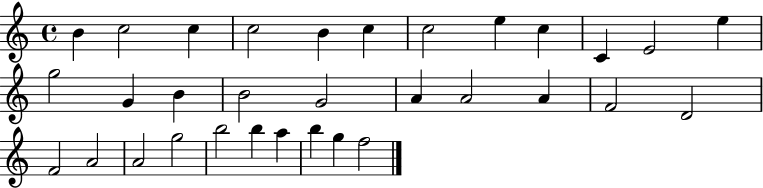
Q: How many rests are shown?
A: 0